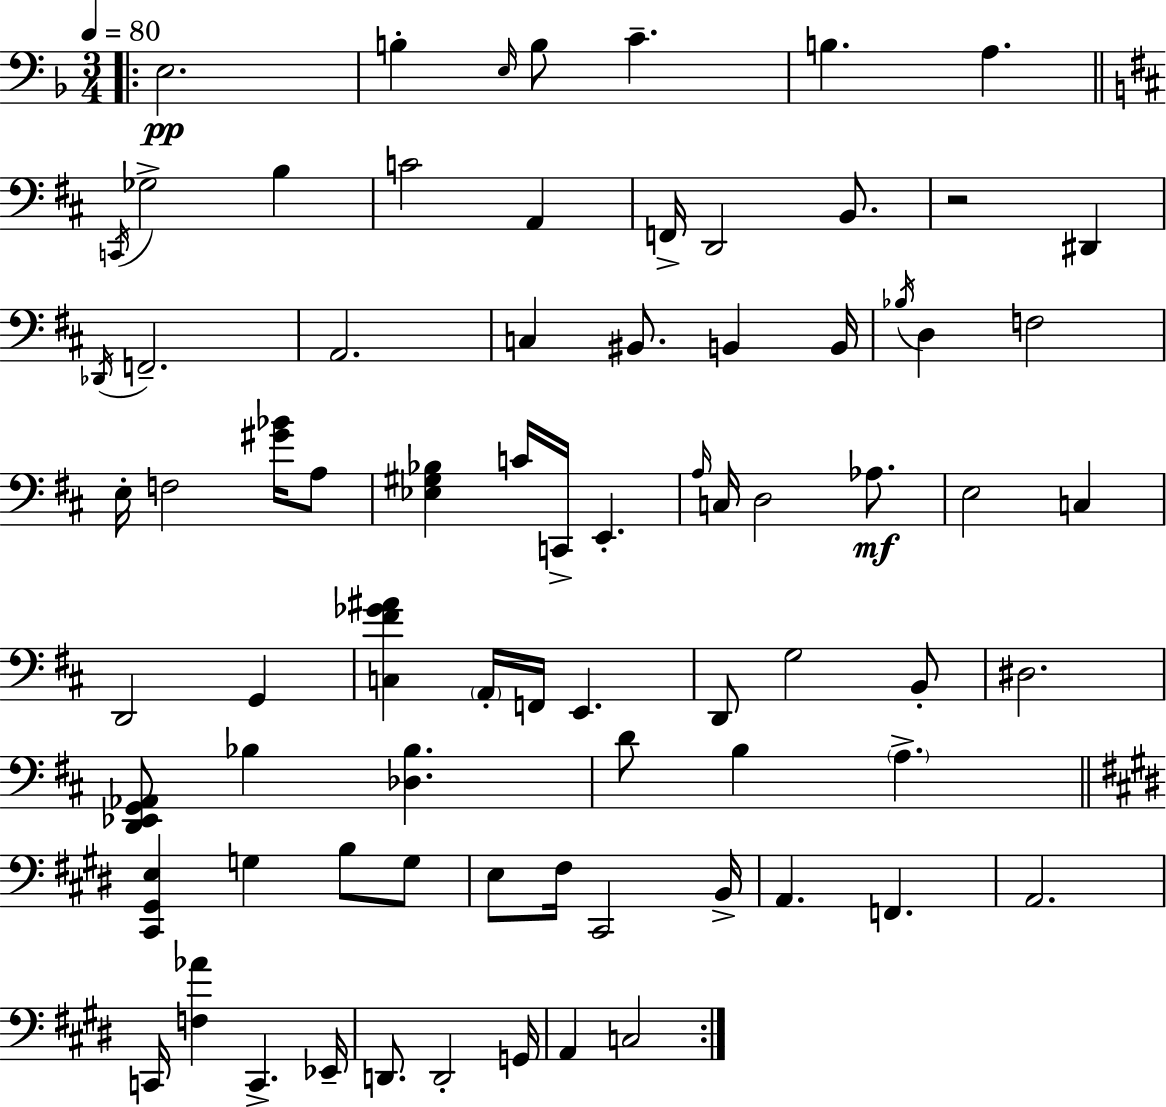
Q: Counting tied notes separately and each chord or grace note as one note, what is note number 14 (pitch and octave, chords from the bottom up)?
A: D2